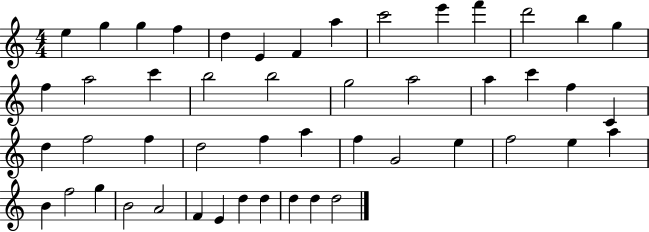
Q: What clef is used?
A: treble